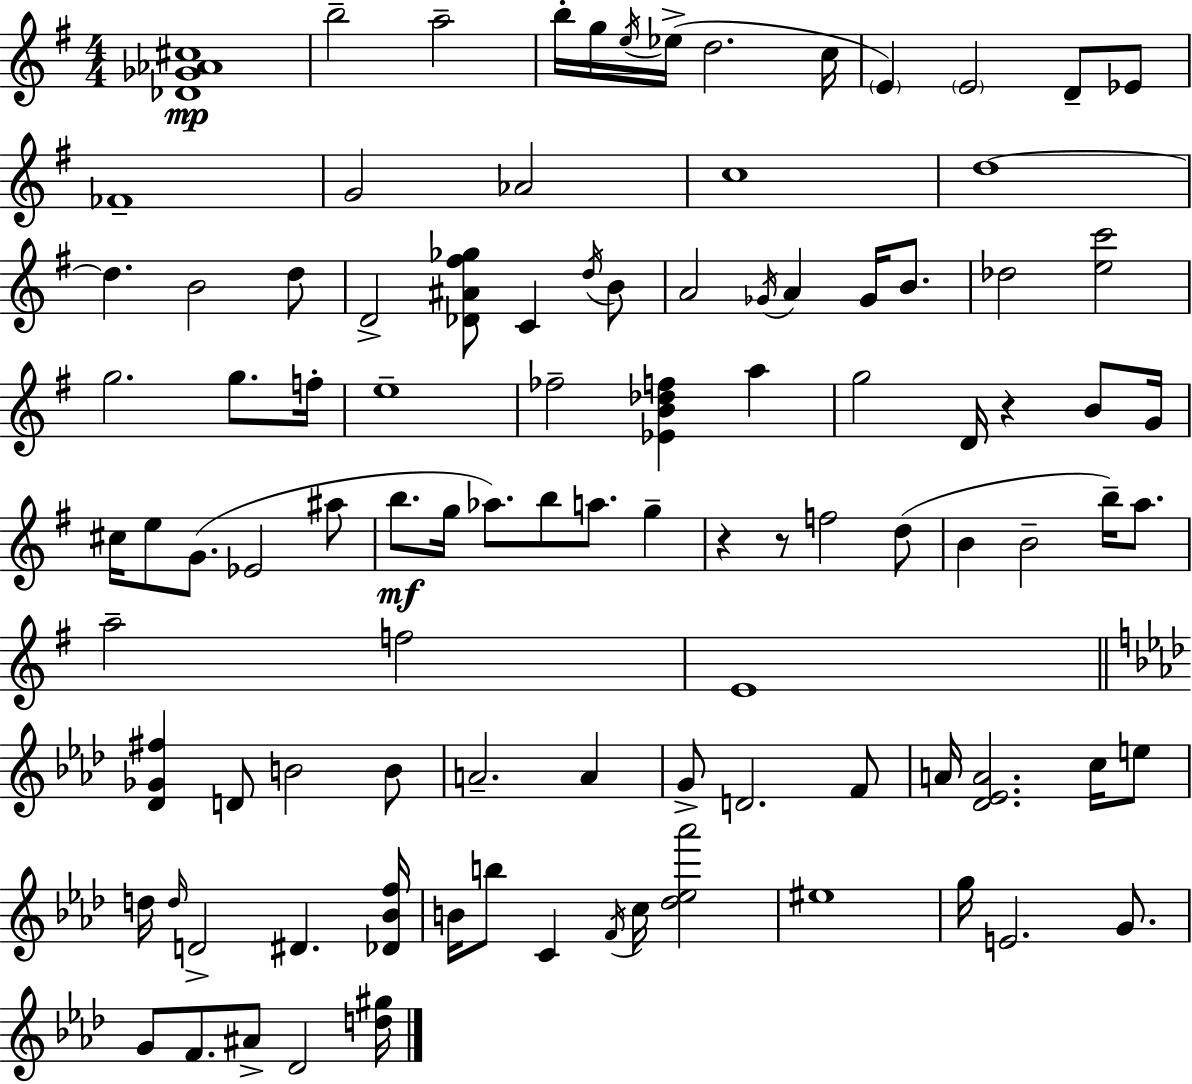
{
  \clef treble
  \numericTimeSignature
  \time 4/4
  \key g \major
  <des' ges' aes' cis''>1\mp | b''2-- a''2-- | b''16-. g''16 \acciaccatura { e''16 } ees''16->( d''2. c''16 | \parenthesize e'4) \parenthesize e'2 d'8-- ees'8 | \break fes'1-- | g'2 aes'2 | c''1 | d''1~ | \break d''4. b'2 d''8 | d'2-> <des' ais' fis'' ges''>8 c'4 \acciaccatura { d''16 } b'8 | a'2 \acciaccatura { ges'16 } a'4 ges'16 b'8. | des''2 <e'' c'''>2 | \break g''2. g''8. f''16-. | e''1-- | fes''2-- <ees' b' des'' f''>4 a''4 | g''2 d'16 r4 b'8 g'16 | \break cis''16 e''8 g'8.( ees'2 ais''8 | b''8.\mf g''16 aes''8.) b''8 a''8. g''4-- | r4 r8 f''2 d''8( | b'4 b'2-- b''16--) a''8. | \break a''2-- f''2 | e'1 | \bar "||" \break \key aes \major <des' ges' fis''>4 d'8 b'2 b'8 | a'2.-- a'4 | g'8-> d'2. f'8 | a'16 <des' ees' a'>2. c''16 e''8 | \break d''16 \grace { d''16 } d'2-> dis'4. <des' bes' f''>16 | b'16 b''8 c'4 \acciaccatura { f'16 } c''16 <des'' ees'' aes'''>2 | eis''1 | g''16 e'2. g'8. | \break g'8 f'8. ais'8-> des'2 <d'' gis''>16 | \bar "|."
}